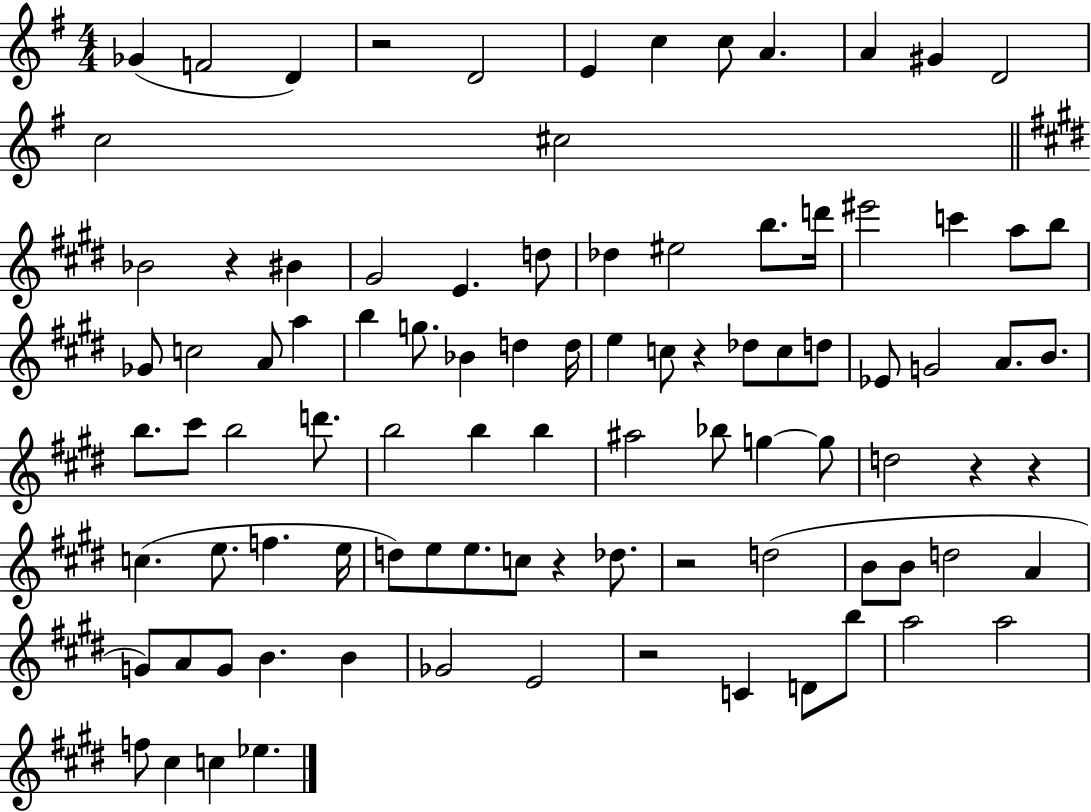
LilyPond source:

{
  \clef treble
  \numericTimeSignature
  \time 4/4
  \key g \major
  ges'4( f'2 d'4) | r2 d'2 | e'4 c''4 c''8 a'4. | a'4 gis'4 d'2 | \break c''2 cis''2 | \bar "||" \break \key e \major bes'2 r4 bis'4 | gis'2 e'4. d''8 | des''4 eis''2 b''8. d'''16 | eis'''2 c'''4 a''8 b''8 | \break ges'8 c''2 a'8 a''4 | b''4 g''8. bes'4 d''4 d''16 | e''4 c''8 r4 des''8 c''8 d''8 | ees'8 g'2 a'8. b'8. | \break b''8. cis'''8 b''2 d'''8. | b''2 b''4 b''4 | ais''2 bes''8 g''4~ g''8 | d''2 r4 r4 | \break c''4.( e''8. f''4. e''16 | d''8) e''8 e''8. c''8 r4 des''8. | r2 d''2( | b'8 b'8 d''2 a'4 | \break g'8) a'8 g'8 b'4. b'4 | ges'2 e'2 | r2 c'4 d'8 b''8 | a''2 a''2 | \break f''8 cis''4 c''4 ees''4. | \bar "|."
}